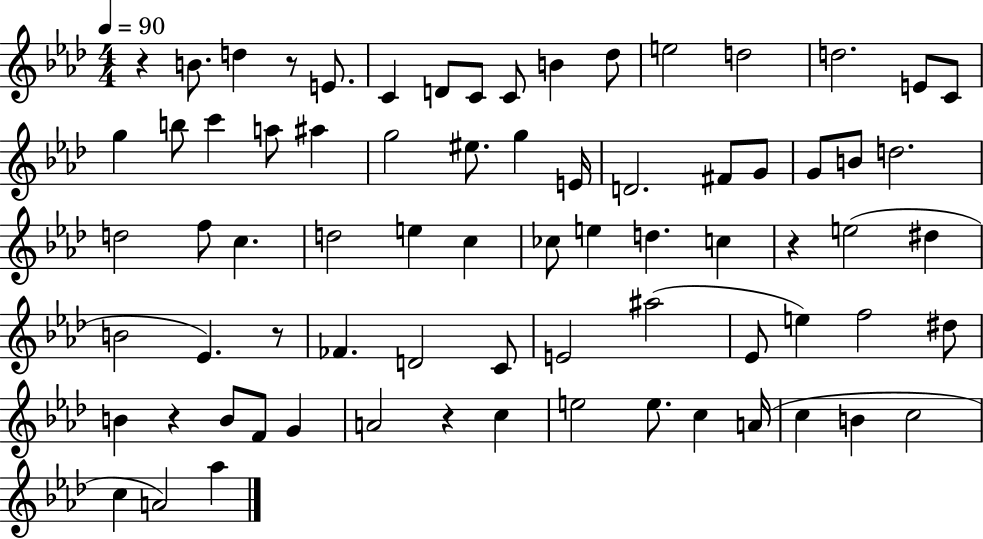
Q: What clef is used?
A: treble